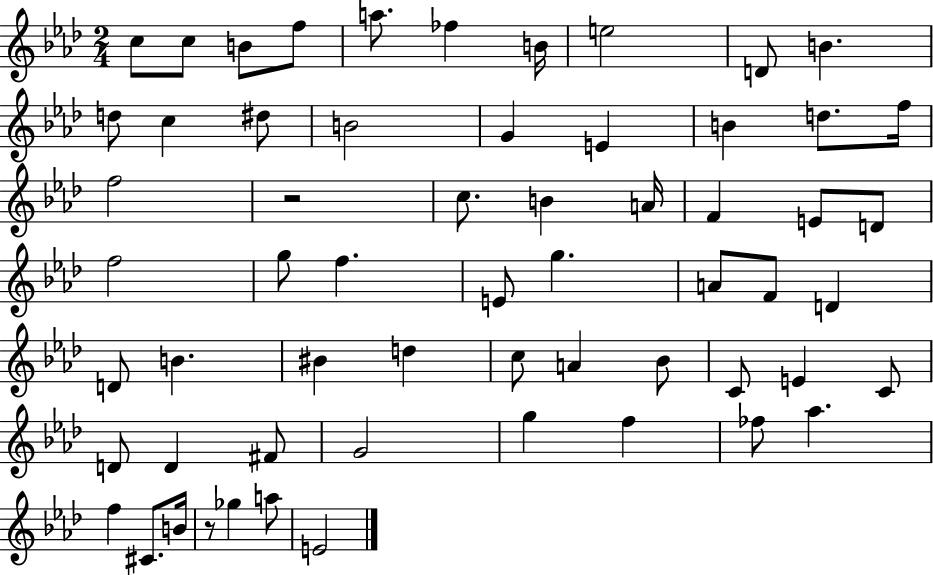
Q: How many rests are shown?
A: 2